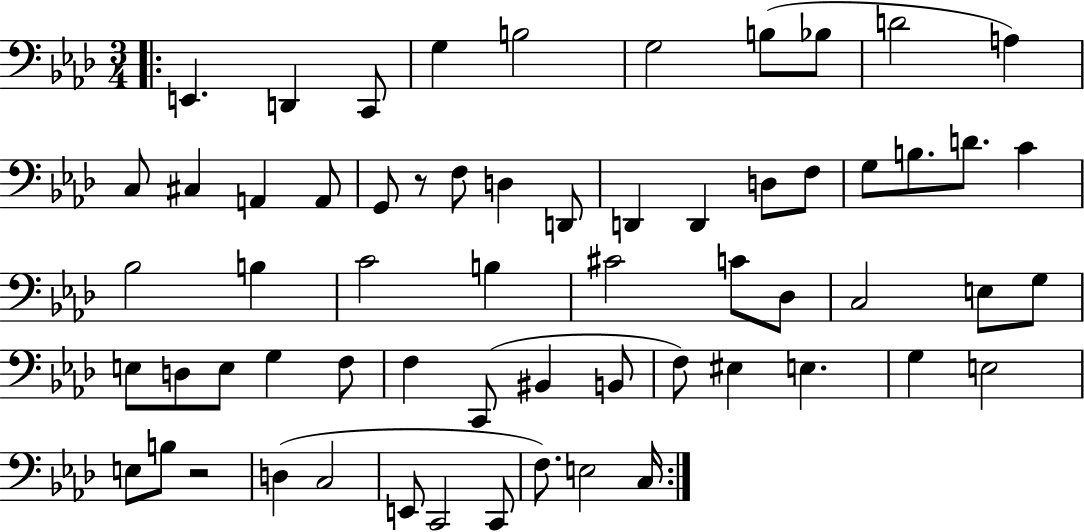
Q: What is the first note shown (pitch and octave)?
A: E2